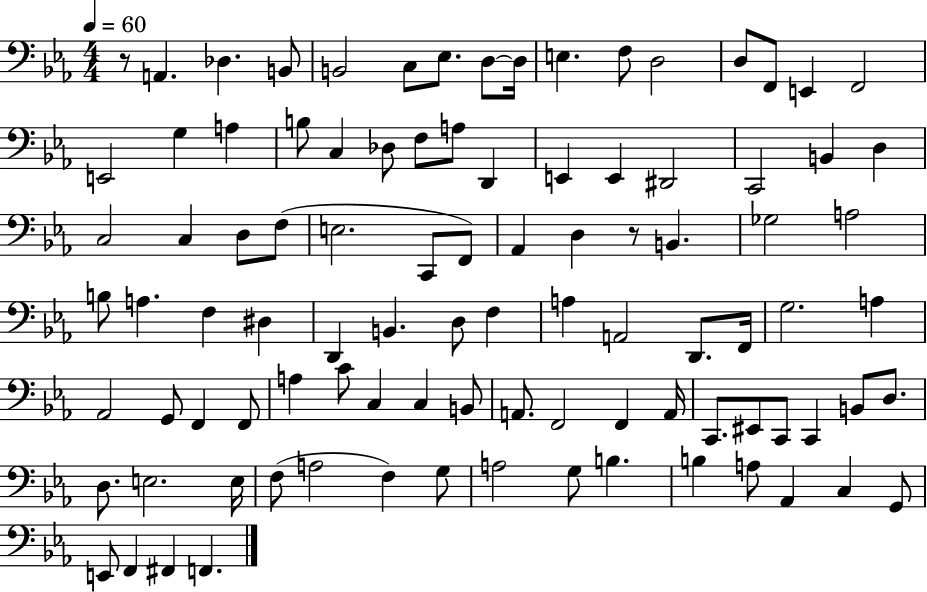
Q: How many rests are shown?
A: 2